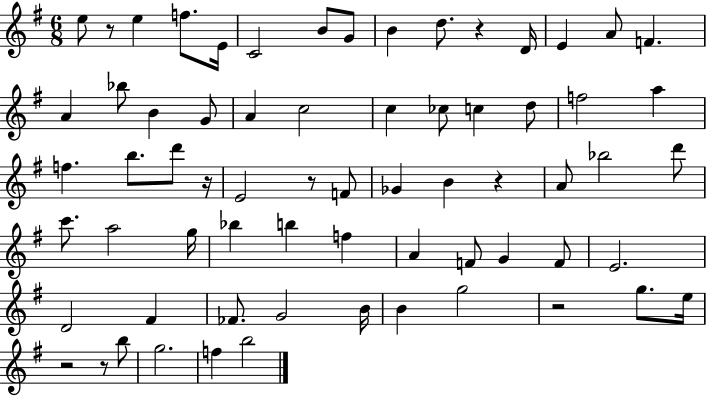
{
  \clef treble
  \numericTimeSignature
  \time 6/8
  \key g \major
  e''8 r8 e''4 f''8. e'16 | c'2 b'8 g'8 | b'4 d''8. r4 d'16 | e'4 a'8 f'4. | \break a'4 bes''8 b'4 g'8 | a'4 c''2 | c''4 ces''8 c''4 d''8 | f''2 a''4 | \break f''4. b''8. d'''8 r16 | e'2 r8 f'8 | ges'4 b'4 r4 | a'8 bes''2 d'''8 | \break c'''8. a''2 g''16 | bes''4 b''4 f''4 | a'4 f'8 g'4 f'8 | e'2. | \break d'2 fis'4 | fes'8. g'2 b'16 | b'4 g''2 | r2 g''8. e''16 | \break r2 r8 b''8 | g''2. | f''4 b''2 | \bar "|."
}